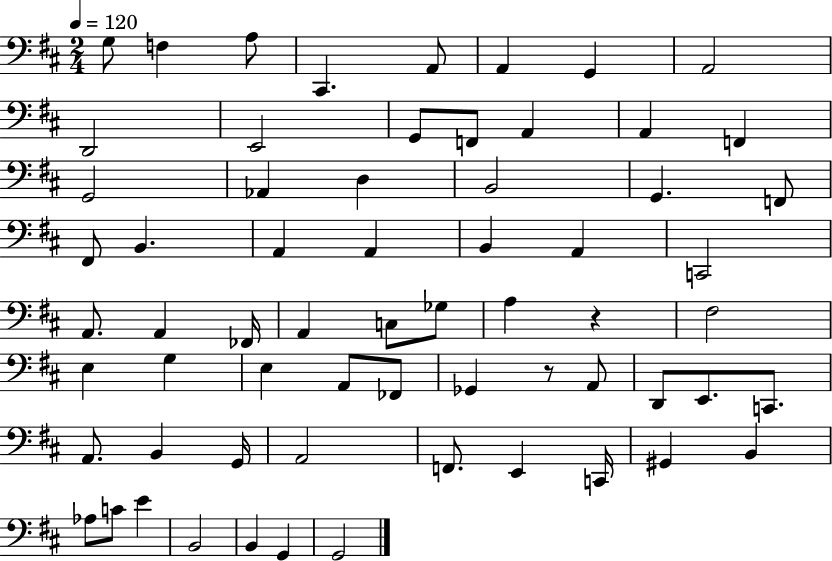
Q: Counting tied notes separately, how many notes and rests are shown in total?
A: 64